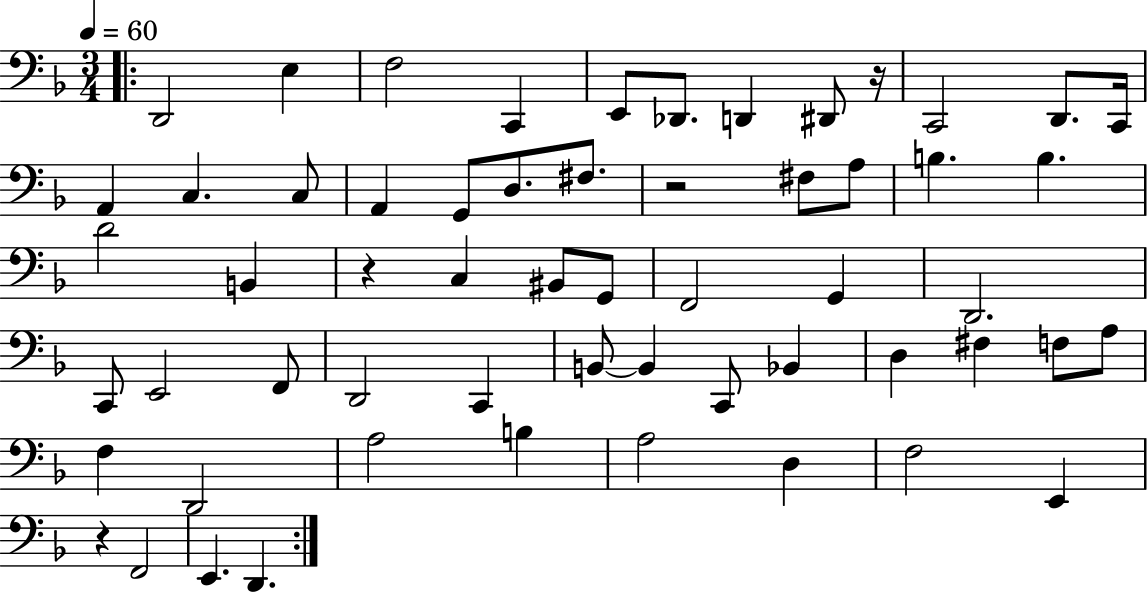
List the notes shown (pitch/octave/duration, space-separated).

D2/h E3/q F3/h C2/q E2/e Db2/e. D2/q D#2/e R/s C2/h D2/e. C2/s A2/q C3/q. C3/e A2/q G2/e D3/e. F#3/e. R/h F#3/e A3/e B3/q. B3/q. D4/h B2/q R/q C3/q B#2/e G2/e F2/h G2/q D2/h. C2/e E2/h F2/e D2/h C2/q B2/e B2/q C2/e Bb2/q D3/q F#3/q F3/e A3/e F3/q D2/h A3/h B3/q A3/h D3/q F3/h E2/q R/q F2/h E2/q. D2/q.